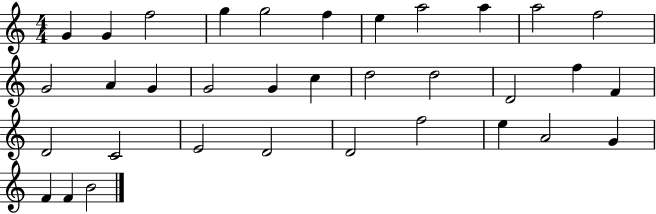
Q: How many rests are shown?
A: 0